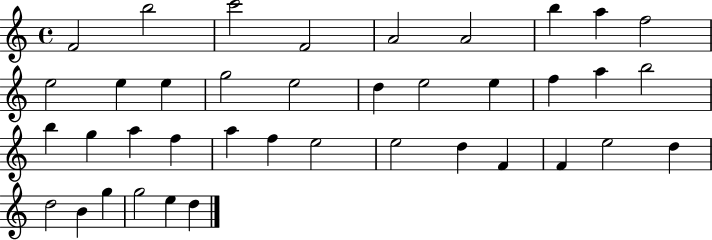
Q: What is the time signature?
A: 4/4